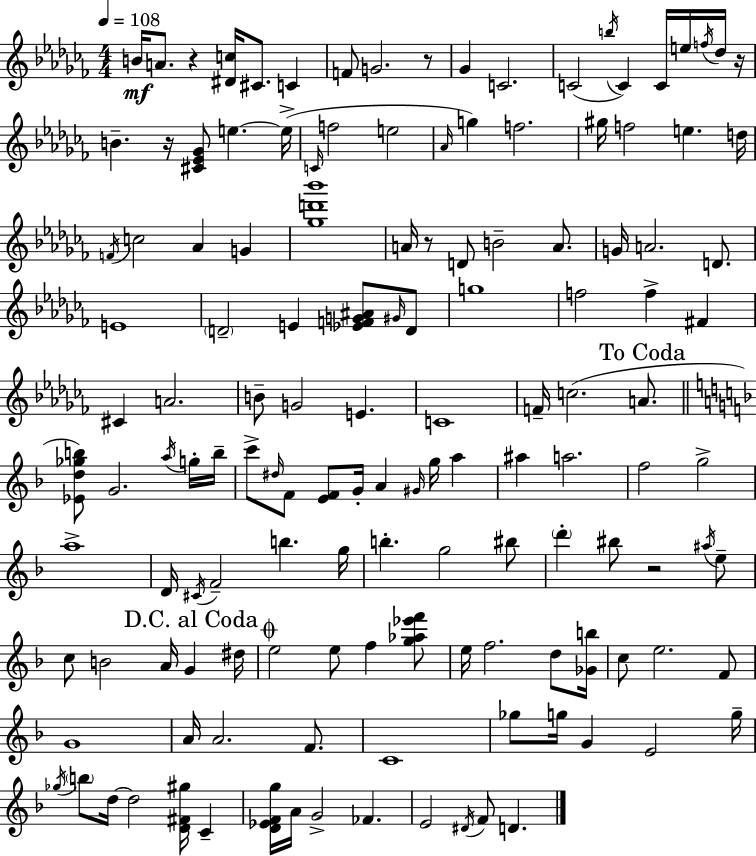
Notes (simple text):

B4/s A4/e. R/q [D#4,C5]/s C#4/e. C4/q F4/e G4/h. R/e Gb4/q C4/h. C4/h {B5/s} C4/q C4/s E5/s {F5/s} Db5/s R/s B4/q. R/s [C#4,Eb4,Gb4]/e E5/q. E5/s {C4/s} F5/h E5/h {Ab4/s} G5/q F5/h. G#5/s F5/h E5/q. D5/s {F4/s} C5/h Ab4/q G4/q [Gb5,D6,Bb6]/w A4/s R/e D4/e B4/h A4/e. G4/s A4/h. D4/e. E4/w D4/h E4/q [Eb4,F4,G4,A#4]/e {G#4/s} D4/e G5/w F5/h F5/q F#4/q C#4/q A4/h. B4/e G4/h E4/q. C4/w F4/s C5/h. A4/e. [Eb4,D5,Gb5,B5]/e G4/h. {A5/s} G5/s B5/s C6/e {D#5/s} F4/e [E4,F4]/e G4/s A4/q {G#4/s} G5/s A5/q A#5/q A5/h. F5/h G5/h A5/w D4/s {C#4/s} F4/h B5/q. G5/s B5/q. G5/h B#5/e D6/q B#5/e R/h {A#5/s} E5/e C5/e B4/h A4/s G4/q D#5/s E5/h E5/e F5/q [G5,Ab5,Eb6,F6]/e E5/s F5/h. D5/e [Gb4,B5]/s C5/e E5/h. F4/e G4/w A4/s A4/h. F4/e. C4/w Gb5/e G5/s G4/q E4/h G5/s {Gb5/s} B5/e D5/s D5/h [D4,F#4,G#5]/s C4/q [D4,Eb4,F4,G5]/s A4/s G4/h Fb4/q. E4/h {D#4/s} F4/e D4/q.